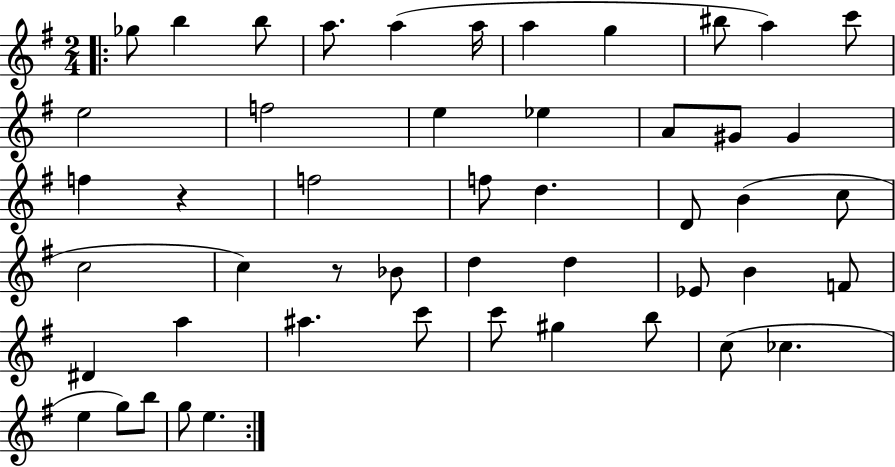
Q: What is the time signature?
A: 2/4